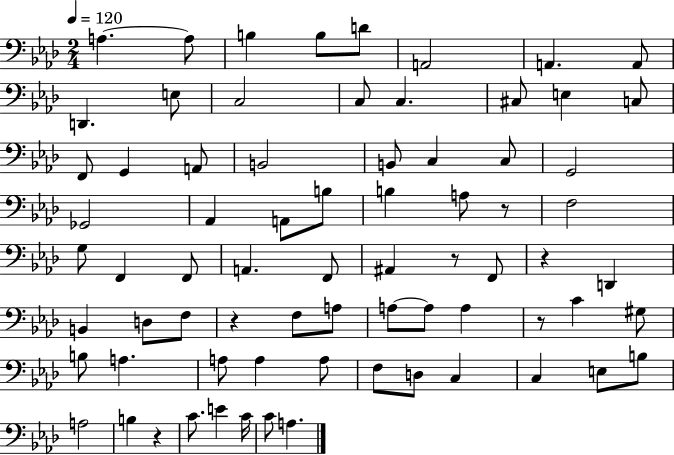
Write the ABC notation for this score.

X:1
T:
M:2/4
L:1/8
Q:1/4=120
K:Ab clef=bass
=A,3- =A, | =B,2 =B, =D | =A,,4 | =A,,3 =A,, |
=D,,3 =E, | C,4 | C, C,3 | ^C, =E,2 =C, |
F,, G,,2 =A,, | =B,,4 | =B,, C,2 C, | G,,4 |
_G,,4 | A,,2 =A,, =B, | =B,2 =A, z | F,4 |
G, F,,2 F,, | =A,,3 F,, | ^A,,2 z F,, | z2 =D,,2 |
=B,,2 =D, F, | z2 F, =A, | =A,- =A, =A,2 | z C2 ^G, |
=B, =A,3 | =A, =A,2 =A, | F, =D, C,2 | C,2 =E, =B, |
=A,4 | =B,2 z2 | C3/2 =E2 C/2 | C =A,3 |]